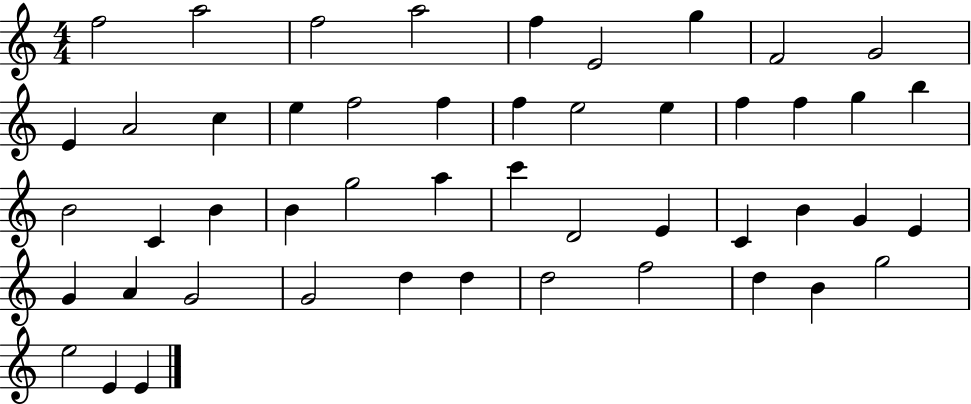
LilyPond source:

{
  \clef treble
  \numericTimeSignature
  \time 4/4
  \key c \major
  f''2 a''2 | f''2 a''2 | f''4 e'2 g''4 | f'2 g'2 | \break e'4 a'2 c''4 | e''4 f''2 f''4 | f''4 e''2 e''4 | f''4 f''4 g''4 b''4 | \break b'2 c'4 b'4 | b'4 g''2 a''4 | c'''4 d'2 e'4 | c'4 b'4 g'4 e'4 | \break g'4 a'4 g'2 | g'2 d''4 d''4 | d''2 f''2 | d''4 b'4 g''2 | \break e''2 e'4 e'4 | \bar "|."
}